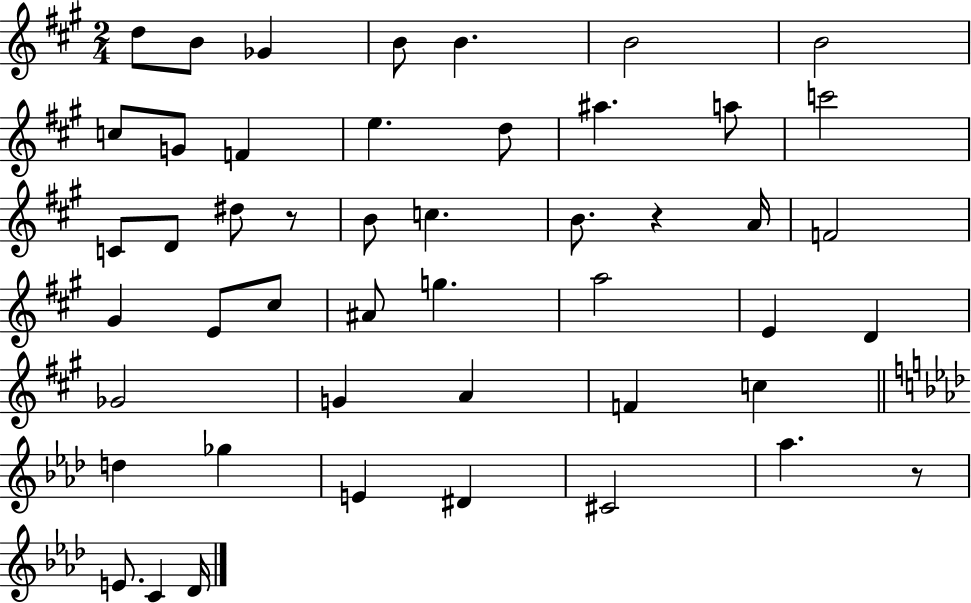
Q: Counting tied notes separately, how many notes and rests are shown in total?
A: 48